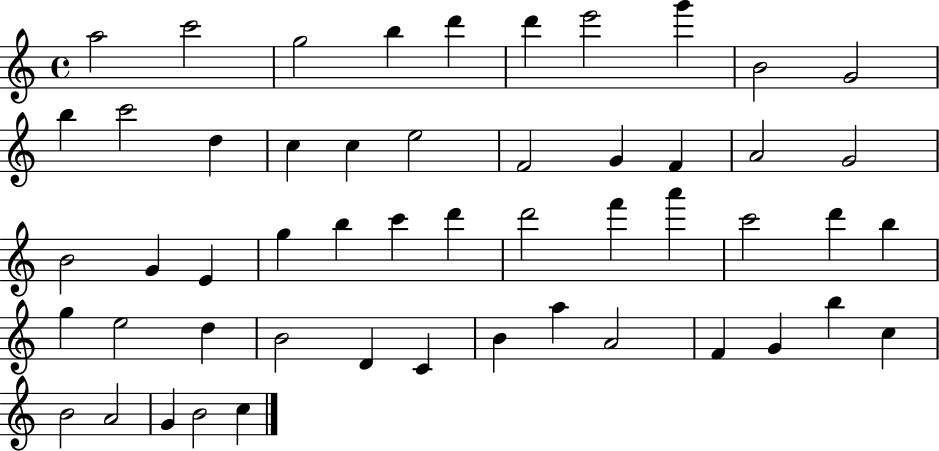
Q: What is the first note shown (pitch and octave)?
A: A5